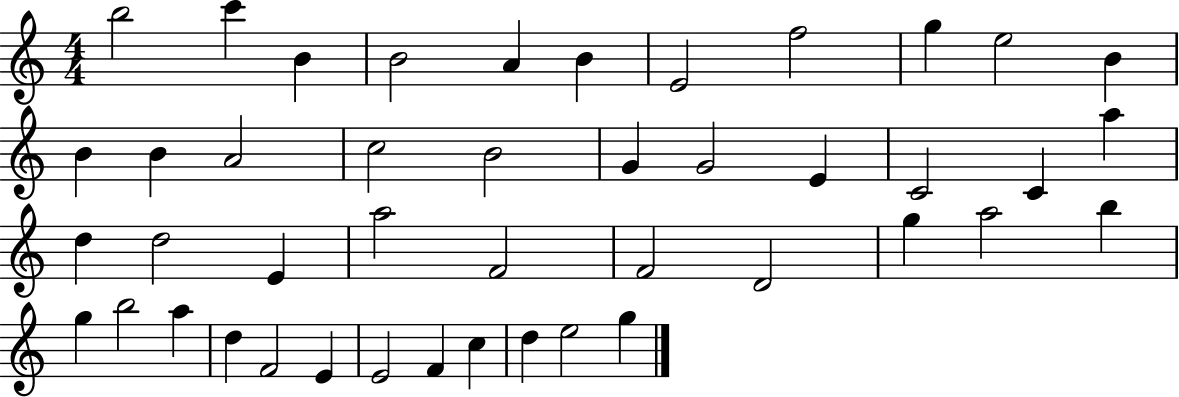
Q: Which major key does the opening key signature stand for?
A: C major